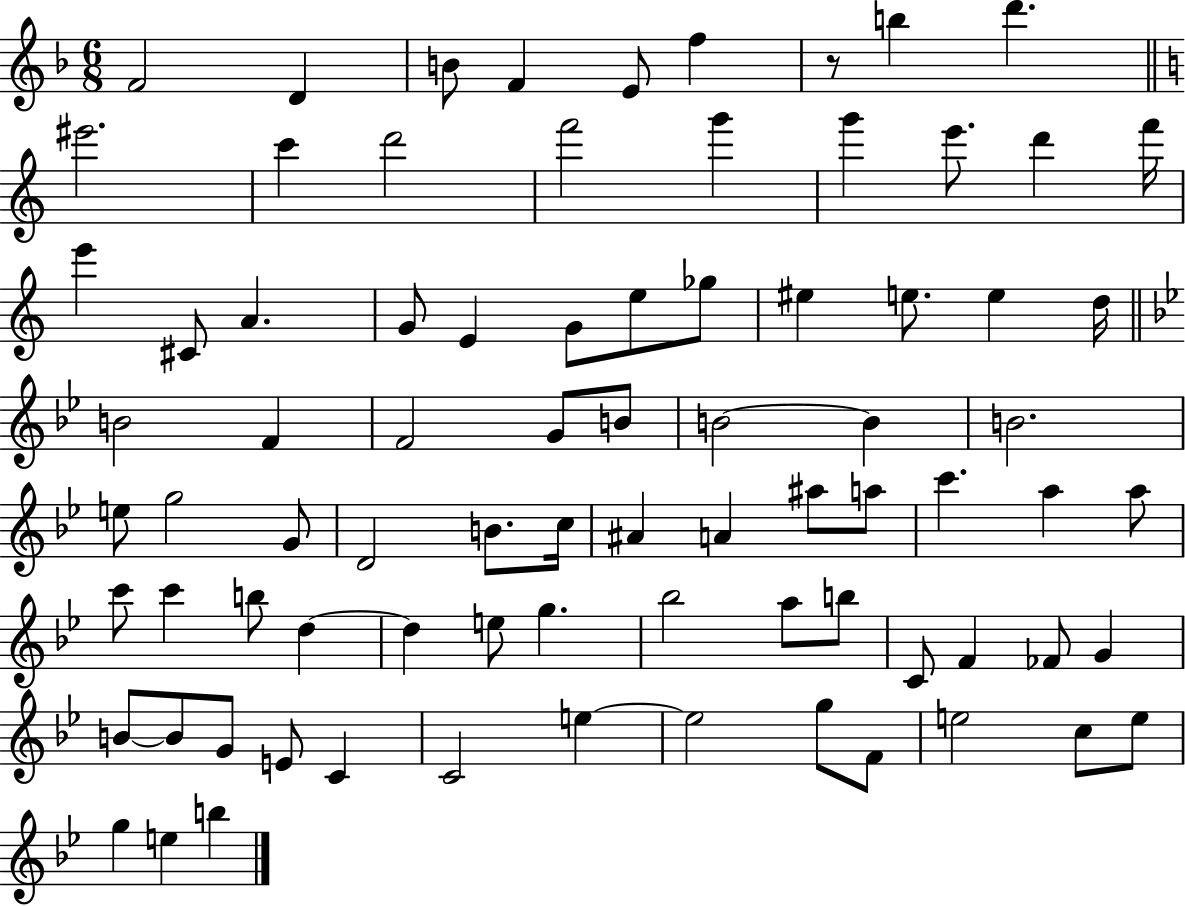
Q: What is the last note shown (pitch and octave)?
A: B5